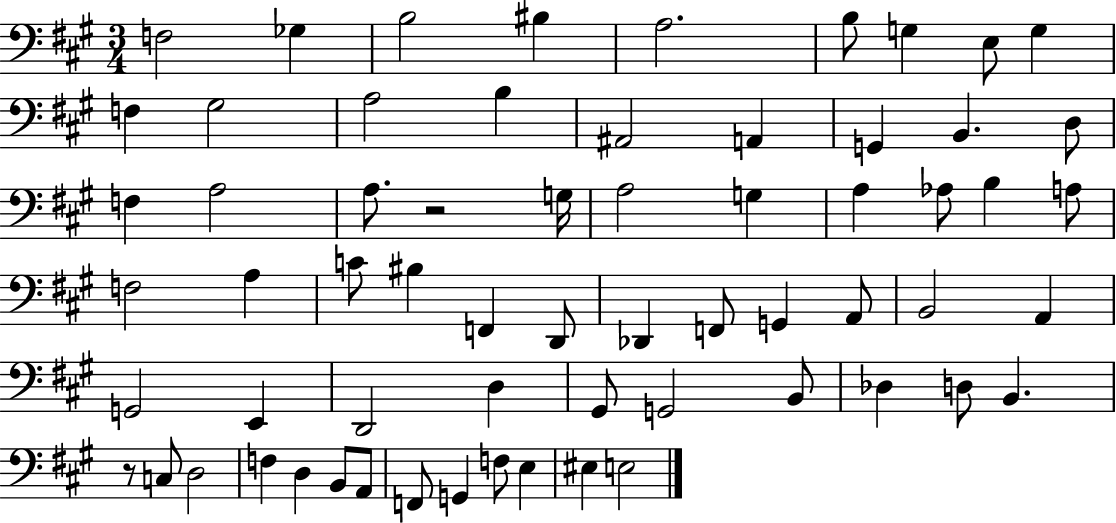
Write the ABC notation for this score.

X:1
T:
M:3/4
L:1/8
K:A clef=bass
=F,4 _G,2 | B,4 ^B,2 | A,6 | B, =G,2 E, =G,2 |
=F,2 G,4 | A,4 B,2 | ^A,,4 =A,,2 | =G,,2 B,,3 D, |
=F,2 A,4 | A,3/2 z4 =G,/2 | A,4 =G,2 | A,2 _A, B,2 =A, |
=F,4 A,2 | =C ^B,2 =F,,2 D,, | _D,,2 =F,, =G,,2 A,, | B,,4 A,,2 |
=G,,4 E,,2 | D,,4 D,2 | G,, =G,,4 B,, | _D,2 =D, B,,3 |
z =C, D,4 | =F,2 D,2 B,, A,, | =F,, =G,,2 =F, E,2 | ^E,2 =E,4 |]